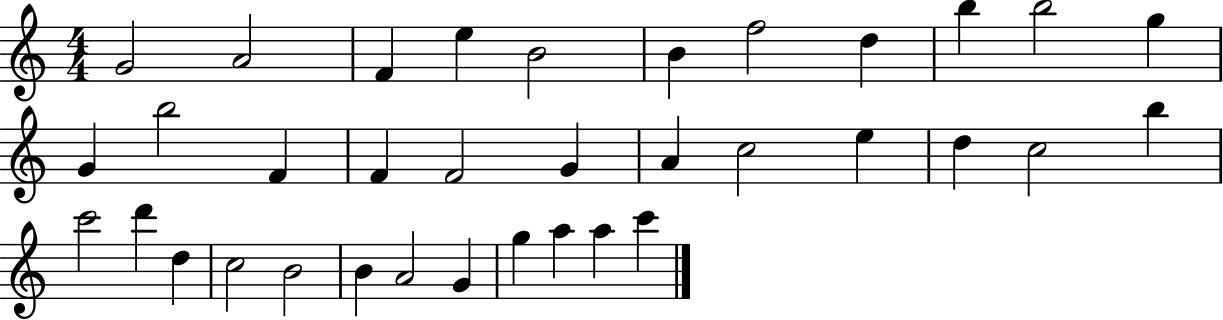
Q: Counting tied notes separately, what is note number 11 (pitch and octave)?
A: G5